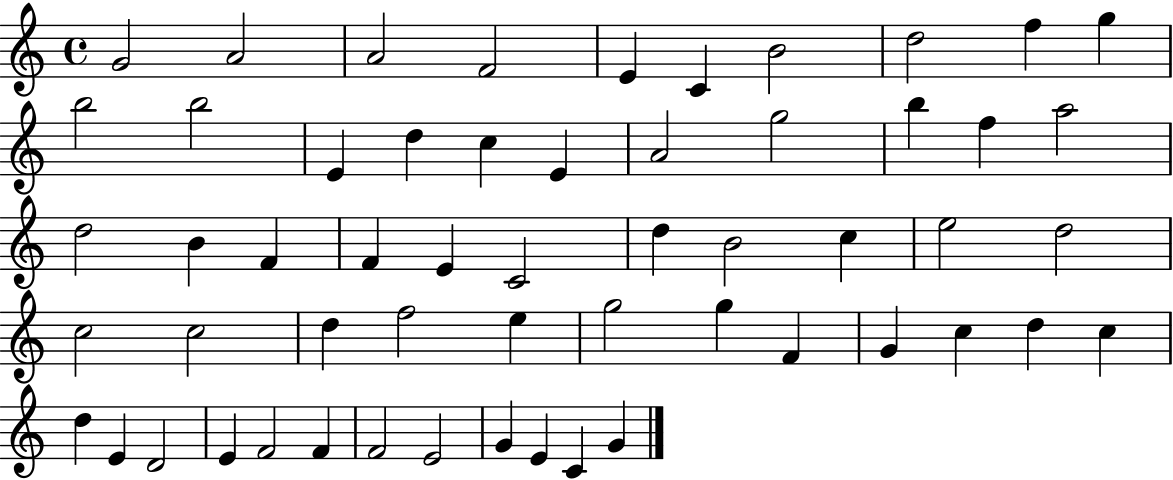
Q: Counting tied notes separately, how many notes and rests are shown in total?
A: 56